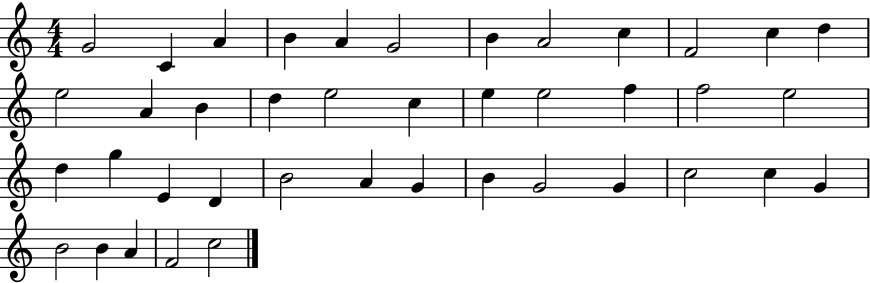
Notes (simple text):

G4/h C4/q A4/q B4/q A4/q G4/h B4/q A4/h C5/q F4/h C5/q D5/q E5/h A4/q B4/q D5/q E5/h C5/q E5/q E5/h F5/q F5/h E5/h D5/q G5/q E4/q D4/q B4/h A4/q G4/q B4/q G4/h G4/q C5/h C5/q G4/q B4/h B4/q A4/q F4/h C5/h